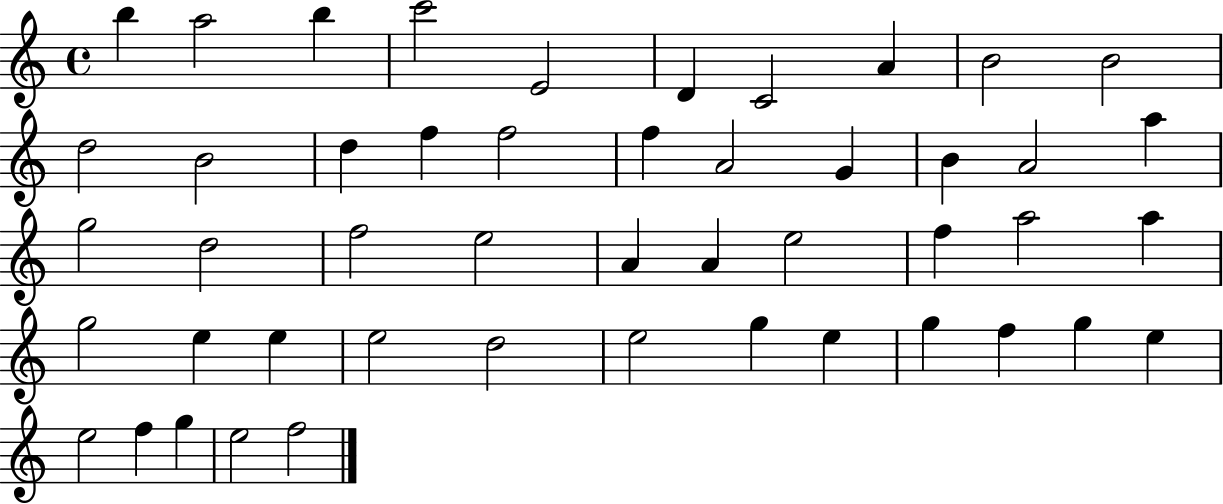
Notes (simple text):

B5/q A5/h B5/q C6/h E4/h D4/q C4/h A4/q B4/h B4/h D5/h B4/h D5/q F5/q F5/h F5/q A4/h G4/q B4/q A4/h A5/q G5/h D5/h F5/h E5/h A4/q A4/q E5/h F5/q A5/h A5/q G5/h E5/q E5/q E5/h D5/h E5/h G5/q E5/q G5/q F5/q G5/q E5/q E5/h F5/q G5/q E5/h F5/h